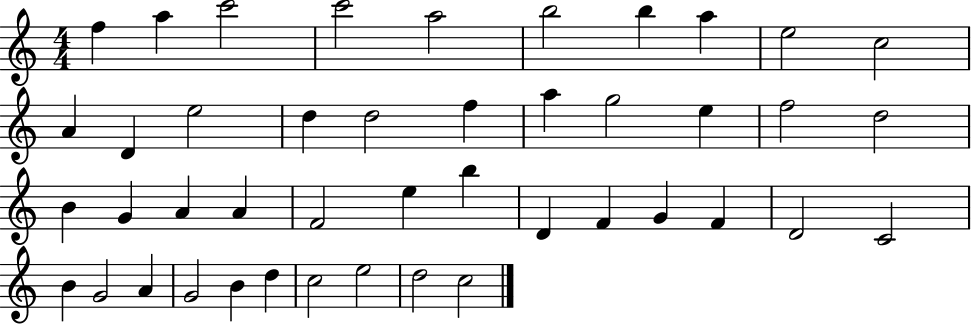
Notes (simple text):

F5/q A5/q C6/h C6/h A5/h B5/h B5/q A5/q E5/h C5/h A4/q D4/q E5/h D5/q D5/h F5/q A5/q G5/h E5/q F5/h D5/h B4/q G4/q A4/q A4/q F4/h E5/q B5/q D4/q F4/q G4/q F4/q D4/h C4/h B4/q G4/h A4/q G4/h B4/q D5/q C5/h E5/h D5/h C5/h